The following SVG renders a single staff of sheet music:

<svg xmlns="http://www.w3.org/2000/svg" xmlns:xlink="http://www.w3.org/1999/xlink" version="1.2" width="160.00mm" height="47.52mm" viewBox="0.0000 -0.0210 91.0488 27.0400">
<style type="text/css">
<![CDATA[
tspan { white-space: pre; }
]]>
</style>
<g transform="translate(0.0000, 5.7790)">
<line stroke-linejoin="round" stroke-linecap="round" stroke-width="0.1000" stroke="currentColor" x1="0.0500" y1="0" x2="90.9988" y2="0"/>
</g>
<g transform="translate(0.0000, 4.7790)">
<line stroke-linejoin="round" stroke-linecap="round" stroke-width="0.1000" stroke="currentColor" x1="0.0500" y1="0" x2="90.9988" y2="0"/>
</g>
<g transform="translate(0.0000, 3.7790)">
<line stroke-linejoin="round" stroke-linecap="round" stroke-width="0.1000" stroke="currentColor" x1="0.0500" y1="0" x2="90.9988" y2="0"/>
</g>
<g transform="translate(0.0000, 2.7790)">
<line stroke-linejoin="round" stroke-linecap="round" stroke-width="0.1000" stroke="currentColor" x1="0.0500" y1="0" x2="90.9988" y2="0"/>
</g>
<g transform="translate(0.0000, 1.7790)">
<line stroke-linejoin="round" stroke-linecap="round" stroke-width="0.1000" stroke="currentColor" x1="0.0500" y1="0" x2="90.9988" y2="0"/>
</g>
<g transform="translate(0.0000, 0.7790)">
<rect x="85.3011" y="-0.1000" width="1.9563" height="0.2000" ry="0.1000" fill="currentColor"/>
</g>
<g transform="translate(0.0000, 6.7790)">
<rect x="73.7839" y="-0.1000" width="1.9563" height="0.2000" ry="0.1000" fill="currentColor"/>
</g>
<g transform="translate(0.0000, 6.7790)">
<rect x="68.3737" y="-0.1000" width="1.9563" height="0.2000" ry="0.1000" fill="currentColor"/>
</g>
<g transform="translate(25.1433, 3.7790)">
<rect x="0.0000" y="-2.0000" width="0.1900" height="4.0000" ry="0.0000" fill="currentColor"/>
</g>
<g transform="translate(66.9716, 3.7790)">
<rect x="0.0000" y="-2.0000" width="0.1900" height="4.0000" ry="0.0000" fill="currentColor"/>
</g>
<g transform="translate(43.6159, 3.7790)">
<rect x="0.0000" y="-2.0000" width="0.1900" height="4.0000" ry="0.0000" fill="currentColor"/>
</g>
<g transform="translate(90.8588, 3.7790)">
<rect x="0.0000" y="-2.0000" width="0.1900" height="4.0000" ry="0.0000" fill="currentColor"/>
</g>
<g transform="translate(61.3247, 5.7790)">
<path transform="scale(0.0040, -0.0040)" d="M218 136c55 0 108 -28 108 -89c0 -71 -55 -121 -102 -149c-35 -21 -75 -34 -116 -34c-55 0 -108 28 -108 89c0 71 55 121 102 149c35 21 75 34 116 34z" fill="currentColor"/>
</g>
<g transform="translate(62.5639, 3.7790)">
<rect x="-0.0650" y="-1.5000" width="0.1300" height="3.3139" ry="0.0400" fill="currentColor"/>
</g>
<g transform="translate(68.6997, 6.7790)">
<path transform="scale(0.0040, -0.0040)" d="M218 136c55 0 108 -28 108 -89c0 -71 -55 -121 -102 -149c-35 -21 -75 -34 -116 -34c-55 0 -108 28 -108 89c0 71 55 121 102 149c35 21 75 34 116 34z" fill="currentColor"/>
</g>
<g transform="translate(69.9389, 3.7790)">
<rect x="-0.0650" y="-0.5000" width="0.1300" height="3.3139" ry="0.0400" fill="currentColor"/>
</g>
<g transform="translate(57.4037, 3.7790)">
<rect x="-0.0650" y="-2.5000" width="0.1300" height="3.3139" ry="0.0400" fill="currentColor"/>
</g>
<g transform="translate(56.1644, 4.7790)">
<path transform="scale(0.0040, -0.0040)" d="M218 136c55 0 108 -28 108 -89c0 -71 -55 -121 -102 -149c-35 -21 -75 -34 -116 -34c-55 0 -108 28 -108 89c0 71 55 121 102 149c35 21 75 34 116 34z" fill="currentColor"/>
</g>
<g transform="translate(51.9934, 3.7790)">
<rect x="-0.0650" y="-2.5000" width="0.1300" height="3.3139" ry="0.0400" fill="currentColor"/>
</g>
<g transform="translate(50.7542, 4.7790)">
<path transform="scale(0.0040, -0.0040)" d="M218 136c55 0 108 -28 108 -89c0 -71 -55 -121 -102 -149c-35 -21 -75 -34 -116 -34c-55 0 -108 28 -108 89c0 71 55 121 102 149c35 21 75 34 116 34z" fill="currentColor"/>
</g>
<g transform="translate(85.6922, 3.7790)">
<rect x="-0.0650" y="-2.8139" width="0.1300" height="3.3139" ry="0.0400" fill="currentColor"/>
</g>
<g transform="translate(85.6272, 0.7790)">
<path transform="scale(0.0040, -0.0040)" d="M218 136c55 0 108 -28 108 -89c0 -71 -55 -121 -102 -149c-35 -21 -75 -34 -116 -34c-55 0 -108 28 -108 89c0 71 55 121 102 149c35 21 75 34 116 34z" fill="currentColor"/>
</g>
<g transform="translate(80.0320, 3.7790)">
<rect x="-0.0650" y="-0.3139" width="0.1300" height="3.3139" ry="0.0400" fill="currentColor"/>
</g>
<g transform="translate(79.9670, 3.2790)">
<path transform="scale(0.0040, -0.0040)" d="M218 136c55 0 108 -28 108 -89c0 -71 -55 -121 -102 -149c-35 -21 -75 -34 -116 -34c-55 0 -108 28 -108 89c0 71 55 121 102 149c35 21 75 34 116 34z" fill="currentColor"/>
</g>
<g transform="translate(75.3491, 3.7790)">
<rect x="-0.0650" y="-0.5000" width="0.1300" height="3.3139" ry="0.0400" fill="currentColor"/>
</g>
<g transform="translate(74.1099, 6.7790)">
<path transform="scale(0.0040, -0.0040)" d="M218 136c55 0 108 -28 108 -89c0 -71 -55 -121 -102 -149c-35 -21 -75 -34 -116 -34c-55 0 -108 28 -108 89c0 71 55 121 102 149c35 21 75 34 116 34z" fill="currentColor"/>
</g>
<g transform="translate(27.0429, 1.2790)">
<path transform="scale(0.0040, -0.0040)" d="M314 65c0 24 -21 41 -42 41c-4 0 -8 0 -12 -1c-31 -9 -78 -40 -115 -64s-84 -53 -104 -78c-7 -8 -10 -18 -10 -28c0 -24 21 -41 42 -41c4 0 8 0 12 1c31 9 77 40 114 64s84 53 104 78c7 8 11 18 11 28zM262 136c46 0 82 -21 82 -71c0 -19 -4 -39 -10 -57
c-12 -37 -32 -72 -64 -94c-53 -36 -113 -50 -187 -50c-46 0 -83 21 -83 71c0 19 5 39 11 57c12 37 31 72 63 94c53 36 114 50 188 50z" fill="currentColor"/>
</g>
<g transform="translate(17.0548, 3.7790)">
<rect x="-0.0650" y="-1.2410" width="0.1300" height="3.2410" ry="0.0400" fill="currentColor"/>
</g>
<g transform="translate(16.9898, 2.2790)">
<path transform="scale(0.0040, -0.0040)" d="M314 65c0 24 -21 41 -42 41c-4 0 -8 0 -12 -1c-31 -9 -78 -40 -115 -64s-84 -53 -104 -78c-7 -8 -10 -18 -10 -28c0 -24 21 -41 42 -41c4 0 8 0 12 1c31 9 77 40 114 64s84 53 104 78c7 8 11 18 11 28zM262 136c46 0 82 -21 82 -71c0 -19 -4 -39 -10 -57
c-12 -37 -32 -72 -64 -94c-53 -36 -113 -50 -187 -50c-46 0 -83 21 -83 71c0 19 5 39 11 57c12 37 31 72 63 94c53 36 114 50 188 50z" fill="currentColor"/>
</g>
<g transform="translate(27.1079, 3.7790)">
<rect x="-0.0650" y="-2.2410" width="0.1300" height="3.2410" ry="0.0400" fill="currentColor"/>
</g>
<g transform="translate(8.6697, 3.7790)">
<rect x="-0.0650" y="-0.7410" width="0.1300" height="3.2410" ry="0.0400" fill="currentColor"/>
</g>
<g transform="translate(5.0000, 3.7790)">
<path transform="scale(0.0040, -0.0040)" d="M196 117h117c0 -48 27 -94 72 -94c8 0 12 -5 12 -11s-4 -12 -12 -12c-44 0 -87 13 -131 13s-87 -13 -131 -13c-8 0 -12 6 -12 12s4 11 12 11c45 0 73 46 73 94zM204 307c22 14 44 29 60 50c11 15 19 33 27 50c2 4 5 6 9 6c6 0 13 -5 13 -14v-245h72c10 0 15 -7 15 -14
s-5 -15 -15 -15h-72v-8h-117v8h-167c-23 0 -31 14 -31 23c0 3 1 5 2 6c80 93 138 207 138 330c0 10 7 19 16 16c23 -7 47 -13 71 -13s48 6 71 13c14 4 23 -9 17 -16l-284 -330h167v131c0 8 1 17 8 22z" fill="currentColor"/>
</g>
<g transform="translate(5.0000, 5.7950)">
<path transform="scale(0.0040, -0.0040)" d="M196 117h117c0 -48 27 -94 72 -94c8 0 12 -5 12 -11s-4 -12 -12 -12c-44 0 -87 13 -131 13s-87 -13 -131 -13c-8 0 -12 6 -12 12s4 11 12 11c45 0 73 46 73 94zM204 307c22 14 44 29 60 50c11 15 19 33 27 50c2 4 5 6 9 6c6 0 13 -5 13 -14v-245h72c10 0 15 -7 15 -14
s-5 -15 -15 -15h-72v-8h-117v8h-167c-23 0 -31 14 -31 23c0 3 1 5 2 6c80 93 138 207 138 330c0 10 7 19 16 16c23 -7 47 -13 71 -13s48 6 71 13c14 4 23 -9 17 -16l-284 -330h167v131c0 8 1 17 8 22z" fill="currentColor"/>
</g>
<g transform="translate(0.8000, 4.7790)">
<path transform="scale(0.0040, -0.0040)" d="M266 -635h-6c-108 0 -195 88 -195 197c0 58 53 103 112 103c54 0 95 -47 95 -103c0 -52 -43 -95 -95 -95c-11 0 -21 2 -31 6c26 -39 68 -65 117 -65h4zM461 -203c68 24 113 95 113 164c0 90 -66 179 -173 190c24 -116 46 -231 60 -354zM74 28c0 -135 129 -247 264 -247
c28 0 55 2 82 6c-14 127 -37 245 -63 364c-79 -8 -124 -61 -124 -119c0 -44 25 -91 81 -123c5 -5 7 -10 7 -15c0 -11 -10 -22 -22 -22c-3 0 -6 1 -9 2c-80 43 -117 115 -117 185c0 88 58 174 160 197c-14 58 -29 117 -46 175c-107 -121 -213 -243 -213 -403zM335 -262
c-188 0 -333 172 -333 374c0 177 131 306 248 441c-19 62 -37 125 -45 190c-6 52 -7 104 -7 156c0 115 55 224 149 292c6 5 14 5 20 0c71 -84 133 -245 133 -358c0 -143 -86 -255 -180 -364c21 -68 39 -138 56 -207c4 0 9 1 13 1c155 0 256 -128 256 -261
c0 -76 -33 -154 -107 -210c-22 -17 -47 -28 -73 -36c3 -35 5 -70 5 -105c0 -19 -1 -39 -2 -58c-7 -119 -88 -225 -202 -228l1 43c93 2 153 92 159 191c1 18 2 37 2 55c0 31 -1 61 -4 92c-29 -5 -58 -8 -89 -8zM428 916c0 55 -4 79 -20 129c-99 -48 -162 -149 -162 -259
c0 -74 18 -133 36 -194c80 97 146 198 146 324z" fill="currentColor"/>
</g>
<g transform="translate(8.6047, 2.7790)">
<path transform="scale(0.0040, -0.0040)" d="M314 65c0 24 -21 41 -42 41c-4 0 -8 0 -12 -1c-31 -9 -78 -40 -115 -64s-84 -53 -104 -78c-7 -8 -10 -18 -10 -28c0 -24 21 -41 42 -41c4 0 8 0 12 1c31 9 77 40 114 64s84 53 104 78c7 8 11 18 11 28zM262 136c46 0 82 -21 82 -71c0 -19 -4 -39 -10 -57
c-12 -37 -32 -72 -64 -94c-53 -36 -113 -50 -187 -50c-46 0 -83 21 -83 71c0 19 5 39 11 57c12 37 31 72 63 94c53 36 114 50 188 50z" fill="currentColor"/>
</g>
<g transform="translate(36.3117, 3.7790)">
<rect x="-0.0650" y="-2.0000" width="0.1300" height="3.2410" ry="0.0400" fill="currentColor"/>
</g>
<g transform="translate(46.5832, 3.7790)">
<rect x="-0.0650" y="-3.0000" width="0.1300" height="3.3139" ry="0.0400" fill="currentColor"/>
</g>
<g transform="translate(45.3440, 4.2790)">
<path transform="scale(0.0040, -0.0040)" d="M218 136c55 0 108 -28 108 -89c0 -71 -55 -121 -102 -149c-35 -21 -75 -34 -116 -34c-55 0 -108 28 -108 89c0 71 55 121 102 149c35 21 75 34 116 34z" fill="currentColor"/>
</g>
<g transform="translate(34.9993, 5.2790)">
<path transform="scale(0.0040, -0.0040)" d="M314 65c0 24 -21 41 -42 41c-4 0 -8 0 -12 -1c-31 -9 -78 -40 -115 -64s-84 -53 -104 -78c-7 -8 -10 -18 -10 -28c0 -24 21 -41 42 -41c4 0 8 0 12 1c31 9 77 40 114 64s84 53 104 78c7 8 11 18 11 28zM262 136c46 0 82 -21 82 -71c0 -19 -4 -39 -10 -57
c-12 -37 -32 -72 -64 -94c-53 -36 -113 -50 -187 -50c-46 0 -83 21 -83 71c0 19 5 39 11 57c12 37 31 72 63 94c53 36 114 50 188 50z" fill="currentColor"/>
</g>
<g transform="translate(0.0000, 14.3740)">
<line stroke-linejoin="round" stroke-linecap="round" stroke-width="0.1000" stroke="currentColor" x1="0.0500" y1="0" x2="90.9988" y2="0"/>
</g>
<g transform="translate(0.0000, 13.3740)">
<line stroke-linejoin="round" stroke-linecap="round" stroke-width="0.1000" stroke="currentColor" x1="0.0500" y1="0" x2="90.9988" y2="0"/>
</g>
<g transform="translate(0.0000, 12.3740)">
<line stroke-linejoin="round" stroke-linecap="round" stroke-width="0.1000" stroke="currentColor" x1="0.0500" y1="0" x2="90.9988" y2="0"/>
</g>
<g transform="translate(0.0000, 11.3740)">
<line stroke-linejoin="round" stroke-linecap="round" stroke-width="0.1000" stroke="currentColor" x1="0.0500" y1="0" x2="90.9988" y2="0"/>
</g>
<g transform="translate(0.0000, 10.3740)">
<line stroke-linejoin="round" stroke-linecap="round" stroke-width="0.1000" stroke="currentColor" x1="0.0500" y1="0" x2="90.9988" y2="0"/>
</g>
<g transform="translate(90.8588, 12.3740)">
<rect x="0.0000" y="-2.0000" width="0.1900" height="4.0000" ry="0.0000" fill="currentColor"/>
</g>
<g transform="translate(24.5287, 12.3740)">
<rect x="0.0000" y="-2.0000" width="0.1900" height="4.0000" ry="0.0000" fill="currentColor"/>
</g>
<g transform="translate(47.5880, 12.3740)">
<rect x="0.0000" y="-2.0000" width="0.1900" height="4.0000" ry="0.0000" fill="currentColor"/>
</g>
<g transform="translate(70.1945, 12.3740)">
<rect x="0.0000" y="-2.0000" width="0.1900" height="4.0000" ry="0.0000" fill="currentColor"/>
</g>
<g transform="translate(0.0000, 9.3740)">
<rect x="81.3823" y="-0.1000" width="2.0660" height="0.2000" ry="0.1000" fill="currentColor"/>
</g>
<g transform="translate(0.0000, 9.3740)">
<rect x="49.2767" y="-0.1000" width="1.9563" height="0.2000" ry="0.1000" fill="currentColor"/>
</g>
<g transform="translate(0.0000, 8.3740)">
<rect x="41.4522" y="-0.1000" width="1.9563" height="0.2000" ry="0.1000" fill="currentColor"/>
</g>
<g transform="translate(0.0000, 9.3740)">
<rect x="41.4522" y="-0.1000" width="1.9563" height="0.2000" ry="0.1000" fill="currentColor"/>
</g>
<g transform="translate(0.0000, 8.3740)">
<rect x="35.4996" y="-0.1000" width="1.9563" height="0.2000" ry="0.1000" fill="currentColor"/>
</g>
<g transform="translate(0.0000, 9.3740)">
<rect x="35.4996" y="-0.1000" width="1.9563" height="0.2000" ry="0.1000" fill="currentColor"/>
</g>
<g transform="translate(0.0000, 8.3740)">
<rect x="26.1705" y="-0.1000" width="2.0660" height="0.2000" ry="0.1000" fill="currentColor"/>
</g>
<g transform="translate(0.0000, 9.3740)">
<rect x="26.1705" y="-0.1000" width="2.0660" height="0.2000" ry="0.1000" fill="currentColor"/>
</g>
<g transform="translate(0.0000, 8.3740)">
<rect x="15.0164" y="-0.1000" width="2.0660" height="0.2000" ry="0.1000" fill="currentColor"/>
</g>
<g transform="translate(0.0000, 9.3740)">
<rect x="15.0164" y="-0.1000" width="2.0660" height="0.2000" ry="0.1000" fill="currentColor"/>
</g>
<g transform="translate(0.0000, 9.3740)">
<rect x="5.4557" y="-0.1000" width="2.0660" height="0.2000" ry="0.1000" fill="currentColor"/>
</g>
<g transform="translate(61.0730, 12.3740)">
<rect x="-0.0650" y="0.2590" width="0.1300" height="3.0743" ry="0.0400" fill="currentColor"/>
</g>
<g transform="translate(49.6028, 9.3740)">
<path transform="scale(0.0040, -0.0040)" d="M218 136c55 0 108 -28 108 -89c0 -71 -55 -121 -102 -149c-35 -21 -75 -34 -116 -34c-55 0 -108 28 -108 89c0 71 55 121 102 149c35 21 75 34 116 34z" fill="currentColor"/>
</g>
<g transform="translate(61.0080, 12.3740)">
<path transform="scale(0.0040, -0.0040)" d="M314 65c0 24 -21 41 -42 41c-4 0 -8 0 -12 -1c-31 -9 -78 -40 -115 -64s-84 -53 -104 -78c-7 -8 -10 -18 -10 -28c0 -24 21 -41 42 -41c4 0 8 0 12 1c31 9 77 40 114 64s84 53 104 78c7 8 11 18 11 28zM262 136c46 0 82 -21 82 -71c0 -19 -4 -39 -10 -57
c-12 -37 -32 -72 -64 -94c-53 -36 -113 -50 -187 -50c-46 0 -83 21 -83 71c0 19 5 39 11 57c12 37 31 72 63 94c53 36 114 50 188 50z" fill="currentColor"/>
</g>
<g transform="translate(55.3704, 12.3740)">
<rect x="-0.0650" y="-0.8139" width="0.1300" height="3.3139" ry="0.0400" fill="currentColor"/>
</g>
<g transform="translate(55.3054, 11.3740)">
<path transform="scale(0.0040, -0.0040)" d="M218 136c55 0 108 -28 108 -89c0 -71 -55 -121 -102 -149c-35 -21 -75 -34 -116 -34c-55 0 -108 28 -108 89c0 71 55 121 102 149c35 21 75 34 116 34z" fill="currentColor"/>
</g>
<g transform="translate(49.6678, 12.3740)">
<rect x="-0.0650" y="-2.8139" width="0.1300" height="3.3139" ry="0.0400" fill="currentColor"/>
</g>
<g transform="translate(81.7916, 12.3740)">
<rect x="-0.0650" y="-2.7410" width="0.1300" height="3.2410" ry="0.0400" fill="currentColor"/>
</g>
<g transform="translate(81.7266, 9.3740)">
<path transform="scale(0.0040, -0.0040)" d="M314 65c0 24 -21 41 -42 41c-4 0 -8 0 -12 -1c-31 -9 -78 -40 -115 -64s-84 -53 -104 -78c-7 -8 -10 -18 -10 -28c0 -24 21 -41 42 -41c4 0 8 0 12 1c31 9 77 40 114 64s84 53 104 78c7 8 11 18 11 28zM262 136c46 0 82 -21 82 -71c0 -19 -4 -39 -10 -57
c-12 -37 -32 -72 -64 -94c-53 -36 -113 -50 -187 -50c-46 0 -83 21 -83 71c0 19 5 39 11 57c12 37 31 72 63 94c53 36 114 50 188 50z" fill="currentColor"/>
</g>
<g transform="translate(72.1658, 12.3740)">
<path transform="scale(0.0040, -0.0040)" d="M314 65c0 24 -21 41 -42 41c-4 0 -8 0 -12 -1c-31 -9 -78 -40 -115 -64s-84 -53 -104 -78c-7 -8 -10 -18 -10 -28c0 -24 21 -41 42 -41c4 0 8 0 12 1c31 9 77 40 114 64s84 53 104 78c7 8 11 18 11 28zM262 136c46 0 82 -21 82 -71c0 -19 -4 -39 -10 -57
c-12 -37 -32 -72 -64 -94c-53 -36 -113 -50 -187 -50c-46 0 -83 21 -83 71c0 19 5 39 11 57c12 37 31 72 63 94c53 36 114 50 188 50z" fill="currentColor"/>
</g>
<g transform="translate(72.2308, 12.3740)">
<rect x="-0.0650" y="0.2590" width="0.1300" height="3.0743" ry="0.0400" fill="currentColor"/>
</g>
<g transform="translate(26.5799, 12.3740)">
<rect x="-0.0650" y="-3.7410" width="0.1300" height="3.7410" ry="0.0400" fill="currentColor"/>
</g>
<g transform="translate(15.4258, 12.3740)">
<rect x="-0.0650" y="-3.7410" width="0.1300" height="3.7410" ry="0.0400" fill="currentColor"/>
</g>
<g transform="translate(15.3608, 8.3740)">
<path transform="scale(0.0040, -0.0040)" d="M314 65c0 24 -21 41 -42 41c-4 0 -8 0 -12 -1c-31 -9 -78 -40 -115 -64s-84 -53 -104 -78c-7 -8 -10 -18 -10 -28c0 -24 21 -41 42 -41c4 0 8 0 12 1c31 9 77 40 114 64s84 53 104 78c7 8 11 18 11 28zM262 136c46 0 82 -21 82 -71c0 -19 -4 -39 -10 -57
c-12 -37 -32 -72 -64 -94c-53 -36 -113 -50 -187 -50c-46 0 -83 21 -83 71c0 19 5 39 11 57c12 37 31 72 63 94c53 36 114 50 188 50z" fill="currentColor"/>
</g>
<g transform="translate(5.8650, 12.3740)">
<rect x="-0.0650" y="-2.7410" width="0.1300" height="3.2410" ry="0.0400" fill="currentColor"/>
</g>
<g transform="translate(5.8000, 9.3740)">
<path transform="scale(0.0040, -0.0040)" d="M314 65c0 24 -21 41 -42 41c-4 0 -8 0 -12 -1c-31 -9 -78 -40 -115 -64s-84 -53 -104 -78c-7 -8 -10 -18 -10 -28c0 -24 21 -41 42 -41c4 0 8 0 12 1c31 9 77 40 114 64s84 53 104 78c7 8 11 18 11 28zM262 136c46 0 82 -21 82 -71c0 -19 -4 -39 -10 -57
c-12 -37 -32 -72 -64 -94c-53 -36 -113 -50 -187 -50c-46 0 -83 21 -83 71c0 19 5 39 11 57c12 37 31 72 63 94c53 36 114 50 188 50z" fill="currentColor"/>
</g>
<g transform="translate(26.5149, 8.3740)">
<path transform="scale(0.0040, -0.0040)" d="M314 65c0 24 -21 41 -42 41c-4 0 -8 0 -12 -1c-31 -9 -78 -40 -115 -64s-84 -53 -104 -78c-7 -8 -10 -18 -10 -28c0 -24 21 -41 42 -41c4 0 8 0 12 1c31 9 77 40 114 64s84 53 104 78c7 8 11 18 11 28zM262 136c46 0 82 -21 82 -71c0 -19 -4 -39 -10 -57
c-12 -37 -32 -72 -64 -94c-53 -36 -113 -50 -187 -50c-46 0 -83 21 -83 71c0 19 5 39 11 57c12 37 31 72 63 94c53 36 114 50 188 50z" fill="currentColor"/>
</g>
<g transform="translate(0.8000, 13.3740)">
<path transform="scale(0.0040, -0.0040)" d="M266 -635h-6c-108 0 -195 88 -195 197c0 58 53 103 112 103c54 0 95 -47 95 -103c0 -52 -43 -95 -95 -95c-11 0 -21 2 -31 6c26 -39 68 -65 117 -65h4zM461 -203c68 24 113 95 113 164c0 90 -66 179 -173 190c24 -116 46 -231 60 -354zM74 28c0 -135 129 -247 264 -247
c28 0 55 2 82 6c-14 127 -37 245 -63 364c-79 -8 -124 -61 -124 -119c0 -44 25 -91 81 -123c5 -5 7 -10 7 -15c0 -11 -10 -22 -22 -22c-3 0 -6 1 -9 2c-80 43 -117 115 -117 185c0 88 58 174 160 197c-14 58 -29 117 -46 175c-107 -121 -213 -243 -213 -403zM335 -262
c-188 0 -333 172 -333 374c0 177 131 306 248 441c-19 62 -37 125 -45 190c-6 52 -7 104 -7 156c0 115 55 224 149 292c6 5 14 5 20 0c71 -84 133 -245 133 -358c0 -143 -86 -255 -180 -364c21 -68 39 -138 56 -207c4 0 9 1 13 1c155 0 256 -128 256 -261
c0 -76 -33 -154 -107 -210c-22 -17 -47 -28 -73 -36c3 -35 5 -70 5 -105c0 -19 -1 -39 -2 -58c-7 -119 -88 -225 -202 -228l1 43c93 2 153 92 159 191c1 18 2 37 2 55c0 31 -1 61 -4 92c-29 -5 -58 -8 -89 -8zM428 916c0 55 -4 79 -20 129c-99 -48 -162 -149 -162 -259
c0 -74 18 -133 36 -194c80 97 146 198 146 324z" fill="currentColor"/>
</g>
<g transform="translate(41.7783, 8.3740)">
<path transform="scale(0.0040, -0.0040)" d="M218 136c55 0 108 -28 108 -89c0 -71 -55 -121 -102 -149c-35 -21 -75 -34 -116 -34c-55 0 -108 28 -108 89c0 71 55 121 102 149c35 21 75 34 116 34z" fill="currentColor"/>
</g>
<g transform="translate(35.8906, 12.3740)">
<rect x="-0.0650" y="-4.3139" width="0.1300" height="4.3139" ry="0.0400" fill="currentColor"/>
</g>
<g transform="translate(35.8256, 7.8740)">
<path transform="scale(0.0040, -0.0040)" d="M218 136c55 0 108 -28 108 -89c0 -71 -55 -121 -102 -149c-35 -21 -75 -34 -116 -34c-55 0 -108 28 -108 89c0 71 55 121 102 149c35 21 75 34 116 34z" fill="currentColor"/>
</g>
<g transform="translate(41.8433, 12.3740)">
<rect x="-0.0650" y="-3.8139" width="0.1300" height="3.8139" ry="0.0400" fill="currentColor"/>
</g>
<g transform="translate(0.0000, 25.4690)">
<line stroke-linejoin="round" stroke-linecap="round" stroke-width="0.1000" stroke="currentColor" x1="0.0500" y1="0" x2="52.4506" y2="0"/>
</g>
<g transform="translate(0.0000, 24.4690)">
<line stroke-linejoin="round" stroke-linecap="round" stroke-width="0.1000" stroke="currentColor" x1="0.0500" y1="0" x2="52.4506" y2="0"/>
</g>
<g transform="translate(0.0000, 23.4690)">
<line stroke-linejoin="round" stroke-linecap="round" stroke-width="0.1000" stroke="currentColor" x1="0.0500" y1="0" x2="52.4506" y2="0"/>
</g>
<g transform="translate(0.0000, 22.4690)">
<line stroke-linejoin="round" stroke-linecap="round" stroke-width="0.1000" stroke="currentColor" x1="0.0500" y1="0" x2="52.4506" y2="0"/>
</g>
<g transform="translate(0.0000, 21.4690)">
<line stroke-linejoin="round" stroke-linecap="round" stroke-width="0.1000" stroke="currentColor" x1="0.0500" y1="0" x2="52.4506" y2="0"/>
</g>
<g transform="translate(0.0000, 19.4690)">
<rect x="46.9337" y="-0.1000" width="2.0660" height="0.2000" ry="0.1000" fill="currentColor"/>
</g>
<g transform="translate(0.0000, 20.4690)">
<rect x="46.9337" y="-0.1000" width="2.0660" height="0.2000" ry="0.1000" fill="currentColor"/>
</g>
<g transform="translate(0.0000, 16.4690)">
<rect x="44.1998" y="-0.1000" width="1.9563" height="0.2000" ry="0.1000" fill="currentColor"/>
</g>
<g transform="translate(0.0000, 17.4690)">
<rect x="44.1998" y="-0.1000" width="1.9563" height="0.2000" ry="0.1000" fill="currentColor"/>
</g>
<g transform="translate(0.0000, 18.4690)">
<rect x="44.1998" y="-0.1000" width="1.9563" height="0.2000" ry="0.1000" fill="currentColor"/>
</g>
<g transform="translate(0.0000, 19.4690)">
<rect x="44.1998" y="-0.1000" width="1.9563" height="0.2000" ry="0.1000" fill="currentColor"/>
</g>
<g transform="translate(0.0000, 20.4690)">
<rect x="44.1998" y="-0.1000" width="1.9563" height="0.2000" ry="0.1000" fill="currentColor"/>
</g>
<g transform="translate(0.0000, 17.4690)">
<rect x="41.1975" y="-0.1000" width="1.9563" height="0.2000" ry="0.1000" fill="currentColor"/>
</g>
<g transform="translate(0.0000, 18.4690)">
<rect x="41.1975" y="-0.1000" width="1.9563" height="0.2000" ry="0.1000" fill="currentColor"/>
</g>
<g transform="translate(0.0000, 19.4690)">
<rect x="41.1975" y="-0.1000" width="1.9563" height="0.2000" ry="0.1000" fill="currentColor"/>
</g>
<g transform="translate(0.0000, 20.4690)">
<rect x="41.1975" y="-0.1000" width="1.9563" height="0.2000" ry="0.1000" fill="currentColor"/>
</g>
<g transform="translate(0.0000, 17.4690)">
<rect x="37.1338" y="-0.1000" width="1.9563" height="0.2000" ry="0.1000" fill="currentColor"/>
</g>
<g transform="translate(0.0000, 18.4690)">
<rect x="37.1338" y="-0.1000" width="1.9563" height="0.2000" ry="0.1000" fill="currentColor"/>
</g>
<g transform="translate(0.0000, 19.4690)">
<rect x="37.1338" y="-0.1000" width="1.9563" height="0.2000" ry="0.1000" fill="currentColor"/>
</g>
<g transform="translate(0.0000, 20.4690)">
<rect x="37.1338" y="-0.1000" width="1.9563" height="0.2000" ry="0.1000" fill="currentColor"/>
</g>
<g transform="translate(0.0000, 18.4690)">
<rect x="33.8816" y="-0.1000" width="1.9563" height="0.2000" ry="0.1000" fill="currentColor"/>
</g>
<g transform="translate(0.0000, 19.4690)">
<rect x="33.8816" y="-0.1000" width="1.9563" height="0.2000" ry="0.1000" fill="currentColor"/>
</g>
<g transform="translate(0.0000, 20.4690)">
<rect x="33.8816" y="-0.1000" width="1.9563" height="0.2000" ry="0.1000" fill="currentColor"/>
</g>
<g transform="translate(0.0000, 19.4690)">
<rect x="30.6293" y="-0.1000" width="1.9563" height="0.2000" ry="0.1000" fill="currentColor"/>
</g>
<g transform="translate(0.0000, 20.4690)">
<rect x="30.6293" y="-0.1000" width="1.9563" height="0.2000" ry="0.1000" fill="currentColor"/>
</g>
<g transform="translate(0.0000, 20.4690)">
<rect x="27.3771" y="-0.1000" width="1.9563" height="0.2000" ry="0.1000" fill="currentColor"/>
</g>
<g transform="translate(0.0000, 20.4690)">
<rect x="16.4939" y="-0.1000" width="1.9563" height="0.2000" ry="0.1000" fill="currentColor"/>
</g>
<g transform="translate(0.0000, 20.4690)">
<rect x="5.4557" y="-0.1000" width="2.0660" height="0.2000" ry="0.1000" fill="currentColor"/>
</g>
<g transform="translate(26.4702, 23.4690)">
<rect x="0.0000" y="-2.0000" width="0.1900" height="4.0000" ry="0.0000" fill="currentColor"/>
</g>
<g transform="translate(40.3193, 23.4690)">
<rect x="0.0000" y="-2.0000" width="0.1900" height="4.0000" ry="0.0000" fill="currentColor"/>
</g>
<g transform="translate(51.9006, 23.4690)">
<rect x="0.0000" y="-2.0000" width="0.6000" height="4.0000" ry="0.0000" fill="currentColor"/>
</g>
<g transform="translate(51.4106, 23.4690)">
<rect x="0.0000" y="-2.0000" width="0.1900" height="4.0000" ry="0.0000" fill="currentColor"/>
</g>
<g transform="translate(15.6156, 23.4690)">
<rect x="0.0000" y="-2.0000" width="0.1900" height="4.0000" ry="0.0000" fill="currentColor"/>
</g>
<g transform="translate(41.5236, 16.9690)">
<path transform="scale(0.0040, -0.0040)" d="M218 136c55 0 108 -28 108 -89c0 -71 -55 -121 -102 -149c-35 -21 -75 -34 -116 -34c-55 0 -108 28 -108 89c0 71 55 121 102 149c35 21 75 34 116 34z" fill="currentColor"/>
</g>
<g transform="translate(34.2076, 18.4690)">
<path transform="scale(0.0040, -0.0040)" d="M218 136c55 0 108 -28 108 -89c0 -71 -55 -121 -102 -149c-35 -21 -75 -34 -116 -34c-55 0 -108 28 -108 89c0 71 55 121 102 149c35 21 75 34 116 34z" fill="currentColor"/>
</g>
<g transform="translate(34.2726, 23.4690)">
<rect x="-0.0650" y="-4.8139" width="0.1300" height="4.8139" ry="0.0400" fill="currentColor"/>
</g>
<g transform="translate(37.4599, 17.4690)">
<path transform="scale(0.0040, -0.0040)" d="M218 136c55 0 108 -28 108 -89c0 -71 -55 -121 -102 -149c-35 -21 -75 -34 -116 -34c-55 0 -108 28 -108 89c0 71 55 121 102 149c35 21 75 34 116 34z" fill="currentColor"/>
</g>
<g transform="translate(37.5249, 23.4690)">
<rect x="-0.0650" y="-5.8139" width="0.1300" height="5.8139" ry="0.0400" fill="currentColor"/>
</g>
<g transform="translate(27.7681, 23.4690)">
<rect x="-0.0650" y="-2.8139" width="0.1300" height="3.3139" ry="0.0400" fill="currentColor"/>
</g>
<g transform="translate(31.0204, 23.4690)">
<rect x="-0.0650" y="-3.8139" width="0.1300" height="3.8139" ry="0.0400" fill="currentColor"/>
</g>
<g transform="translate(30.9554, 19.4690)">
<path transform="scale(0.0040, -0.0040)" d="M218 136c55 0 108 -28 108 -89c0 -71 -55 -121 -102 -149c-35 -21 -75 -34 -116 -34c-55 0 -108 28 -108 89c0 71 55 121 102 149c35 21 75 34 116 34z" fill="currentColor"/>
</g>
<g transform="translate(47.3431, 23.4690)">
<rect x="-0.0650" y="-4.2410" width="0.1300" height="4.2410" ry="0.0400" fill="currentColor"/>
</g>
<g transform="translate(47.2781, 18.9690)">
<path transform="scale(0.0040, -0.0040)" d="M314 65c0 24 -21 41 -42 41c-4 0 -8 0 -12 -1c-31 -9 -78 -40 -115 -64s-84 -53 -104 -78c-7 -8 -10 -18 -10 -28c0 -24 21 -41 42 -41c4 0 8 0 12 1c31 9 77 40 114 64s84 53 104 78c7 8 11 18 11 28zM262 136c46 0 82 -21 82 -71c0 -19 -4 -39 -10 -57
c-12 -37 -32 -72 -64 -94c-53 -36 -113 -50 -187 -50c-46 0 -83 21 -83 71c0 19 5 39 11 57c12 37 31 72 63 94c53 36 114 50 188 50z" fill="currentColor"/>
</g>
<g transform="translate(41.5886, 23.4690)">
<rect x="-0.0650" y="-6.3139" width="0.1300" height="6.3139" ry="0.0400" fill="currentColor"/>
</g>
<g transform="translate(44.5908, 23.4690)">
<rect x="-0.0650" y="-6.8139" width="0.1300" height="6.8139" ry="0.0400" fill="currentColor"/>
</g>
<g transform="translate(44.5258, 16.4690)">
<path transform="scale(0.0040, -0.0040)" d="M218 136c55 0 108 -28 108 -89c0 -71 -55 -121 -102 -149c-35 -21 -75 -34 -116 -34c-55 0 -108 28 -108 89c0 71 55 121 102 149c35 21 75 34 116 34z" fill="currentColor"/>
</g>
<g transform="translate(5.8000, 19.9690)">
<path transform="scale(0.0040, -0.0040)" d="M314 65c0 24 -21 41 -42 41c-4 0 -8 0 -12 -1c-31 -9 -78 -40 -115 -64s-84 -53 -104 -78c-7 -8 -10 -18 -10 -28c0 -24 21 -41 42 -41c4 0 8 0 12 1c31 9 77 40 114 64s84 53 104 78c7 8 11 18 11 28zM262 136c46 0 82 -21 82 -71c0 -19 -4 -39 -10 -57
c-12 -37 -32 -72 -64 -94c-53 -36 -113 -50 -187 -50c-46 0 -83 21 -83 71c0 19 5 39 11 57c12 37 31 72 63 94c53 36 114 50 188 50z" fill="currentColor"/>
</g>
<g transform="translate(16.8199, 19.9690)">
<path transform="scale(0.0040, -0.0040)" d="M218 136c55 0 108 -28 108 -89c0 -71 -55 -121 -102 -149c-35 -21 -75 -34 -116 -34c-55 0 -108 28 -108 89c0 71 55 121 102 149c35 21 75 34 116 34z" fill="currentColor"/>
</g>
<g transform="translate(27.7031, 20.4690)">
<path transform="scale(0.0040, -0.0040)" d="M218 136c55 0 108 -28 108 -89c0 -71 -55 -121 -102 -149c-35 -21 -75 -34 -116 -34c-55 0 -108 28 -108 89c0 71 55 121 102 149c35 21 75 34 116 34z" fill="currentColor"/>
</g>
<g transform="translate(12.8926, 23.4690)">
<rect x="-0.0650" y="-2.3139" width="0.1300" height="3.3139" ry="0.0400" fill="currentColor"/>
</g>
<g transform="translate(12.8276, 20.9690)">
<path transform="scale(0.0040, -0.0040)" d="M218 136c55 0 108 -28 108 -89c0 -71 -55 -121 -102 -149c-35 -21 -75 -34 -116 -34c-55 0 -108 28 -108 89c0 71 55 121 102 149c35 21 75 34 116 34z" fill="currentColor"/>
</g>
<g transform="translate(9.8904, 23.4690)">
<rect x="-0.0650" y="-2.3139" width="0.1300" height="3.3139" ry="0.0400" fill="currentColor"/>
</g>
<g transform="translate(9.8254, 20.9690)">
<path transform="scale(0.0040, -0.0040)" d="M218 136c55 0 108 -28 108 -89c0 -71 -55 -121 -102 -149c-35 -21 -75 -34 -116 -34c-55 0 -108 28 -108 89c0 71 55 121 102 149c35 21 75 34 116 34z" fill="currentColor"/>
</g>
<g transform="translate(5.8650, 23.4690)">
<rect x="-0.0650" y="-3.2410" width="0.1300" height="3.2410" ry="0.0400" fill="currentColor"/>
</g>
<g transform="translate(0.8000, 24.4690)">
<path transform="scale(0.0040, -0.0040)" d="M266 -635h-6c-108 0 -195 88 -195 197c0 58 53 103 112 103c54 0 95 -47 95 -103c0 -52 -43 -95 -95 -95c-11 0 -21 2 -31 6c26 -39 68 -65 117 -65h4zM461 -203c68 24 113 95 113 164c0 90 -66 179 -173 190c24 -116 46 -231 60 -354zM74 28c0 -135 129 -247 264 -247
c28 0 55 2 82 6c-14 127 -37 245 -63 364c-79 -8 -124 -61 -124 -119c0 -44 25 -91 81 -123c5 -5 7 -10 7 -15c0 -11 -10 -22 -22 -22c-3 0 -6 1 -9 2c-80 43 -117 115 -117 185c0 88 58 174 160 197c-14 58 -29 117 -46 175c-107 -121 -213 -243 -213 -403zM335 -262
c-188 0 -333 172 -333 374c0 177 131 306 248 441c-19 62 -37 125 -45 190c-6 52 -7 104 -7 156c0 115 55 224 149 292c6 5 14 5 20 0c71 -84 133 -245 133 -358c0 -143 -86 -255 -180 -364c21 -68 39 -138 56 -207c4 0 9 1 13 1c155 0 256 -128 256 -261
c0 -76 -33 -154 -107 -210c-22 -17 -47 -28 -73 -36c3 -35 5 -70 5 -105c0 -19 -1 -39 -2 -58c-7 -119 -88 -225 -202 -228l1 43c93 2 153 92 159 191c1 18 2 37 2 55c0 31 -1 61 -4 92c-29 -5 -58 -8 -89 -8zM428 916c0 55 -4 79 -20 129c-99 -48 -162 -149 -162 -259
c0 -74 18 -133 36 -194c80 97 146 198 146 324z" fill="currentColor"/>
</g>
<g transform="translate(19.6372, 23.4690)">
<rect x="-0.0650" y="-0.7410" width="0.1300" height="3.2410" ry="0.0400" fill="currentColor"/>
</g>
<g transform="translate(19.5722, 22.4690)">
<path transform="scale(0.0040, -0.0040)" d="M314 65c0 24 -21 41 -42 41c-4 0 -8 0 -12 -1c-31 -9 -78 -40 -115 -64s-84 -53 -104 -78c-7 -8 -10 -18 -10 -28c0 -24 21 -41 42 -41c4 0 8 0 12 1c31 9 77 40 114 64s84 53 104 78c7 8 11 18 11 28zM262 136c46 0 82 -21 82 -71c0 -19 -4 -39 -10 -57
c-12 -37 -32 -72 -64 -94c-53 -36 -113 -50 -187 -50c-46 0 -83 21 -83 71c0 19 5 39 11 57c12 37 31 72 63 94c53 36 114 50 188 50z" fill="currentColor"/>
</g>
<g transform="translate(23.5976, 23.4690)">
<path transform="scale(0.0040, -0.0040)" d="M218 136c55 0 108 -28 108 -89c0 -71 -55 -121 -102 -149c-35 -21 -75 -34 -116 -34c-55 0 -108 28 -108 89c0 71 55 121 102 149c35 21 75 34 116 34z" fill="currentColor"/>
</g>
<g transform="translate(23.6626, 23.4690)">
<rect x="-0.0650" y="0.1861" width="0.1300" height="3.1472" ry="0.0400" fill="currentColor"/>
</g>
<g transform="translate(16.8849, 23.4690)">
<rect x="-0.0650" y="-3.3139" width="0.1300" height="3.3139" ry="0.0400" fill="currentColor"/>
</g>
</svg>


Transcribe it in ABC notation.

X:1
T:
M:4/4
L:1/8
K:C
d4 e4 | g4 F4 | A2 G2 G2 E2 | C2 C2 c2 a2 |
a4 c'4 | c'4 d'2 c'2 | a2 d2 B4 | B4 a4 |
b4 g2 g2 | b2 d4 B2 | a2 c'2 e'2 g'2 | a'2 b'2 d'4 |]